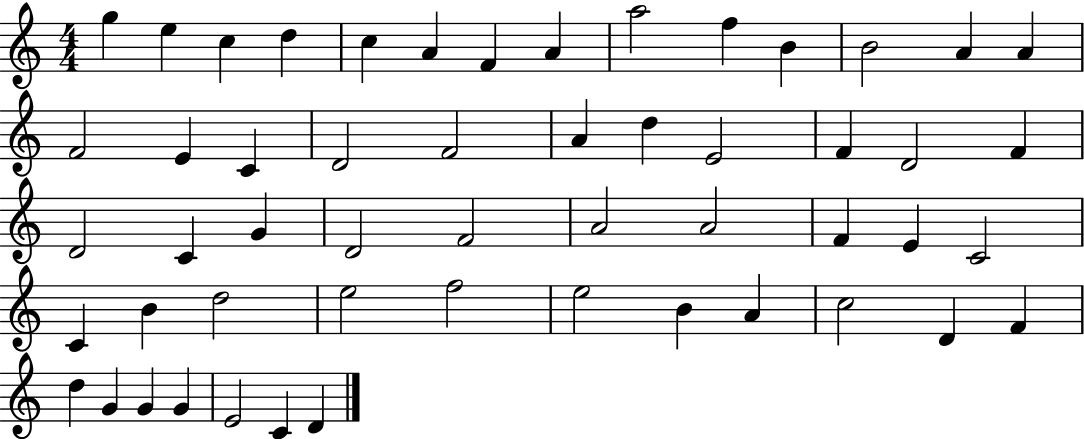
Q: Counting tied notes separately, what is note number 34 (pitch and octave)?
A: E4